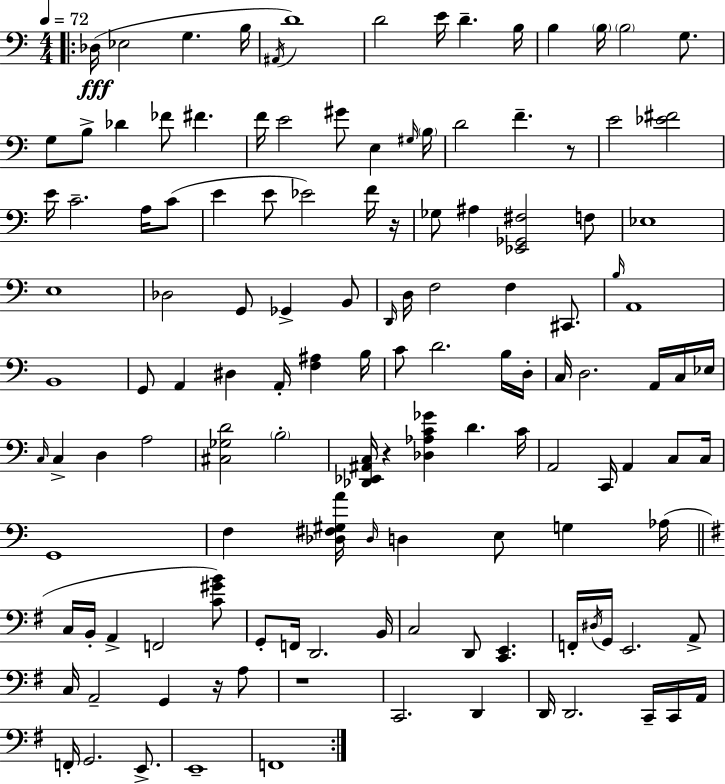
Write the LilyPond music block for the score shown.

{
  \clef bass
  \numericTimeSignature
  \time 4/4
  \key c \major
  \tempo 4 = 72
  \repeat volta 2 { \bar ".|:" des16(\fff ees2 g4. b16 | \acciaccatura { ais,16 } d'1) | d'2 e'16 d'4.-- b16 | b4 \parenthesize b16 \parenthesize b2 g8. | \break g8 b8-> des'4 fes'8 fis'4. | f'16 e'2 gis'8 e4 \grace { gis16 } \parenthesize b16 | d'2 f'4.-- r8 | e'2 <ees' fis'>2 | \break e'16 c'2.-- a16 c'8( | e'4 e'8 ees'2) f'16 r16 | ges8 ais4 <ees, ges, fis>2 f8 | ees1 | \break e1 | des2 g,8 ges,4-> b,8 | \grace { d,16 } d16 f2 f4 cis,8. | \grace { b16 } a,1 | \break b,1 | g,8 a,4 dis4 a,16-. <f ais>4 b16 | c'8 d'2. b16 d16-. | c16 d2. a,16 c16 ees16 | \break \grace { c16 } c4-> d4 a2 | <cis ges d'>2 \parenthesize b2-. | <des, ees, ais, c>16 r4 <des aes c' ges'>4 d'4. c'16 | a,2 c,16 a,4 c8 c16 | \break g,1 | f4 <des fis gis a'>16 \grace { des16 } d4 e8 g4 aes16( | \bar "||" \break \key g \major c16 b,16-. a,4-> f,2 <c' gis' b'>8) | g,8-. f,16 d,2. b,16 | c2 d,8 <c, e,>4. | f,16-. \acciaccatura { dis16 } g,16 e,2. a,8-> | \break c16 a,2-- g,4 r16 a8 | r1 | c,2. d,4 | d,16 d,2. c,16-- c,16 a,16 | \break f,16-. g,2. e,8.-> | e,1-- | f,1 | }
}